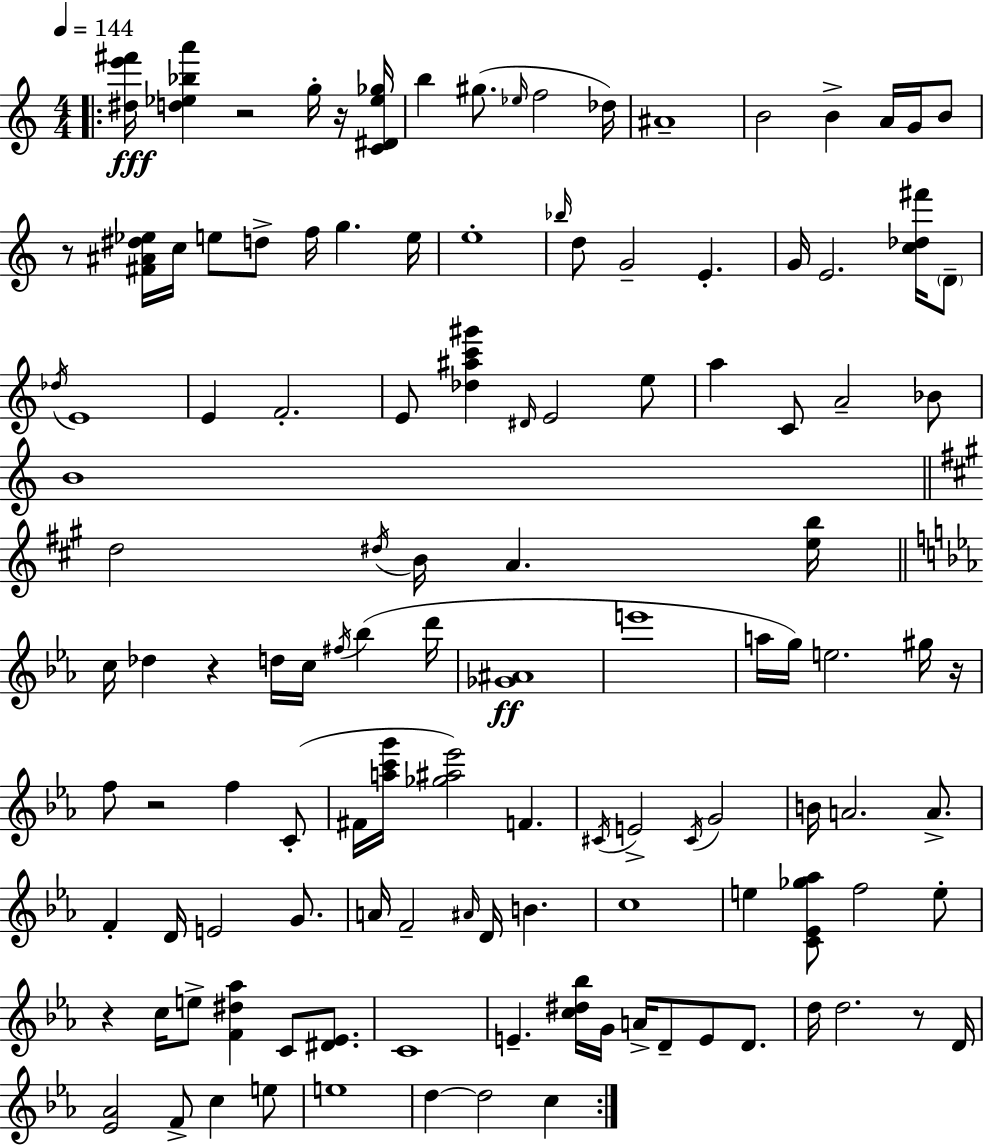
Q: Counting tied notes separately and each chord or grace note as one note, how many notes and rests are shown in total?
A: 123